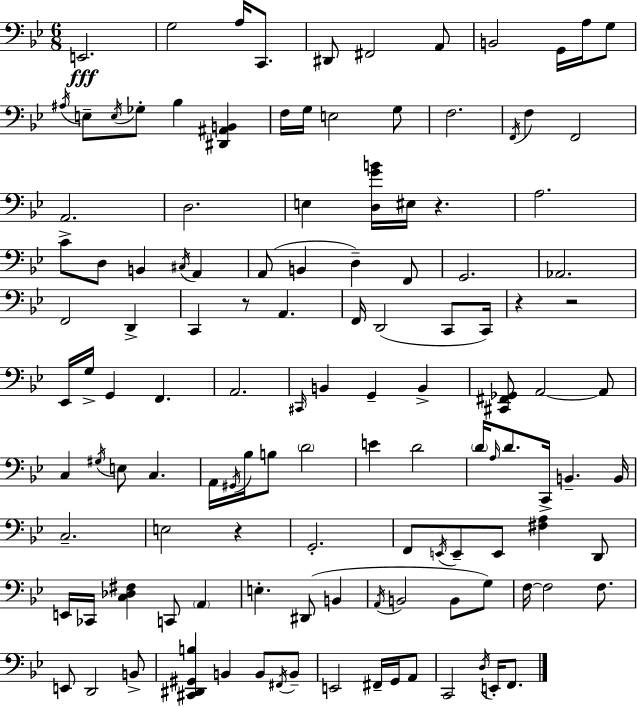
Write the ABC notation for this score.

X:1
T:
M:6/8
L:1/8
K:Bb clef=bass
!fff!=E,,6 | G,4 A,/2 C,,3/2 | ^D,, ^F,,4 A,, | =B,,4 G,,/2 A,/2 G, |
{/^A,/2} !tenuto!=E, {/=E,/2} ._G, B,2 [^D,,^A,,=B,,]2 | F,/2 G,/2 =E,4 G, | F,6 | {/F,,/2} F,2 F,,4 |
A,,6 | D,6 | =E,2 [D,G=B]/2 ^E,/2 z3 | A,6 |
!accent!C D, =B,,2 {/^C,/2} A,,2 | (A,, =B,,2 !tenuto!D,2) F,, | G,,6 | _A,,6 |
F,,4 !accent!D,,2 | C,,2 z A,,3 | F,,/2 (D,,4 C,, C,,/2) | z2 z4 |
E,,/2 !accent!G,/2 G,,2 F,,3 | A,,6 | {^C,,/2} =B,,2 !tenuto!G,,2 !accent!=B,,2 | [^C,,^F,,_G,,] A,,4- A,, |
C,2 {/^G,/2} =E, C,3 | A,,/2 {/^G,,/2} B,/2 =B, D4 | =E2 D4 | D/2 {A,/2} D3/2 !accent!C,,/2 !tenuto!=B,,3 =B,,/2 |
!tenuto!C,6 | =E,4 z2 | .G,,6 | F,, {/=E,,/2} !tenuto!=E,, =E,, [^F,A,]2 D,, |
=E,,/2 _C,,/2 [=C,_D,^F,]2 =C,, A,,2 | .=E,3 (^D,, =B,,2 | {/A,,/2} =B,,4 =B,, G,) | F,/2- F,4 F,3/2 |
=E,, D,,4 !accent!=B,, | [^C,,^D,,^G,,=B,]2 =B,,2 =B,, {/^F,,/2} !tenuto!=B,, | =E,,4 !tenuto!^F,,/2 G,,/2 A,, | C,,4 {/D,/2} .=E,,/2 F,,3/2 |]